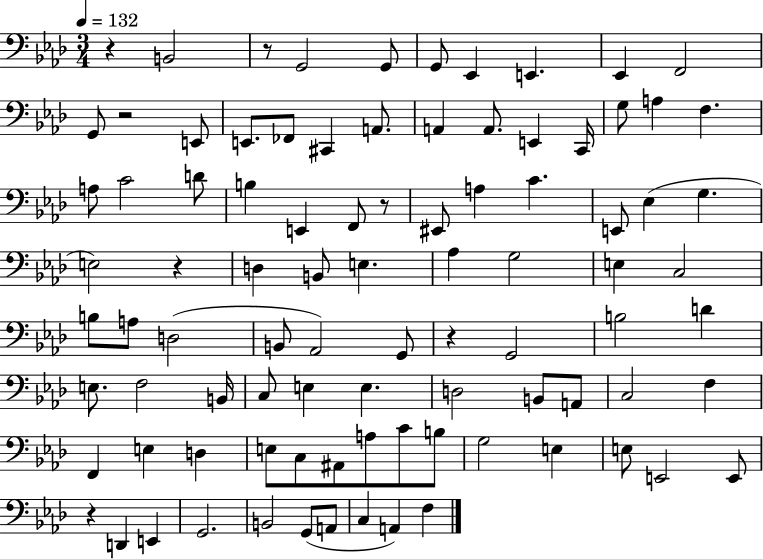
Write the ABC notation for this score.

X:1
T:
M:3/4
L:1/8
Q:1/4=132
K:Ab clef=bass
z2 =B,,4 | z G,,4 G,, | G,, E,,2 =E,,3 | E,,2 F,,4 |
G,, z4 =E,, | =E,,3/2 _F,, ^C,,2 =A,,3/2 | =A,,2 =A,,3/2 =E,,2 C,,/2 | G, =A,2 F,3 |
=A, C4 =D | =B,2 =E,,2 F,, z | ^E,, =A,2 C3 | =E,, (_E,2 G,3 |
=E,4) z2 | =D,2 =B,, =E,3 | A,2 G,4 | =E,2 C,4 |
=B, =A, (=D,4 | =B,, A,,4) G,, | z2 G,,4 | =B,4 =D2 |
=E,3/2 F,4 =B,,/2 | C, =E,2 =E,3 | =D,4 =B,, =A,, | C,4 F,2 |
F,,2 =E,2 =D,2 | =E, C, ^A,, =A, C =B, | G,4 =E,2 | =E, =E,,4 =E,, |
z2 =D,,2 =E,,2 | G,,6 | =B,,4 (G,, =A,, | C,2 =A,,2) F,2 |]